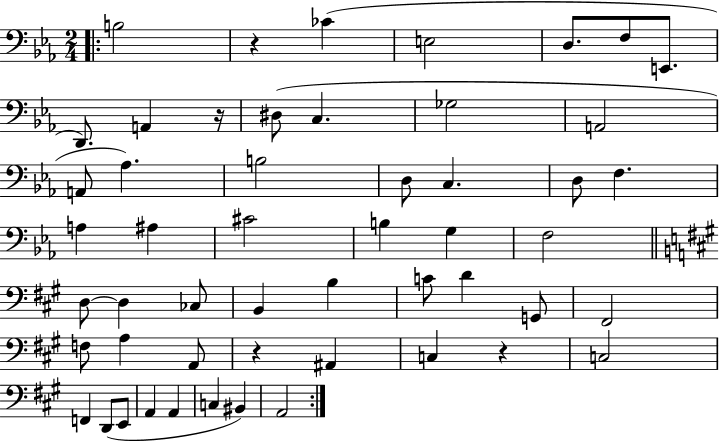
X:1
T:
M:2/4
L:1/8
K:Eb clef=bass
|: =B,4 | z2 (_C2 | =E,4 | D,3/2 F, =E,,3/2 |
D,,3/2) =A,,2 z/2 | (^D, C,3 | _G,4 | =A,,4 |
=A,, _A,3) | =B,4 | D, C,3 | D, F,3 |
=A,2 ^A,2 | ^C4 | =B,2 G,2 | F,4 ||
K:A clef=bass
D,- D,2 _C, | B,,2 B,2 | =C D2 =G,, | F,,4 |
=F, A,2 A,, | z2 ^A,,2 | =C,2 z2 | =C,4 |
=F,,2 (D,, E,, | A,,2 A,,2 | =C,2 ^B,,2) | A,,4 :|